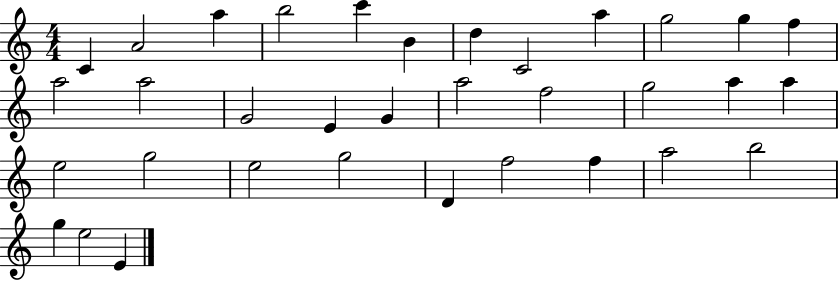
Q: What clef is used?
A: treble